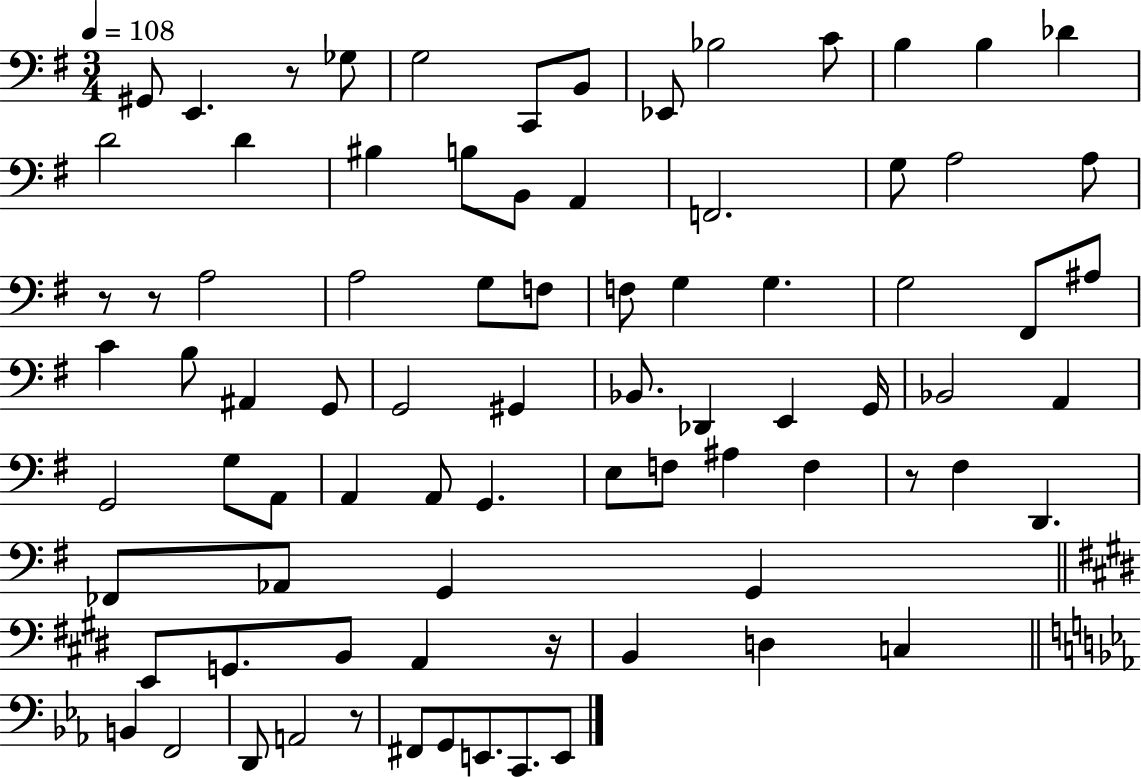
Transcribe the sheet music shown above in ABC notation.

X:1
T:
M:3/4
L:1/8
Q:1/4=108
K:G clef=bass
^G,, E,,3 z _G, | G,4 C,, B,, | _E,, _B,4 C | B,2 B,2 _D2 |
D4 D2 | ^B,2 =B, =B,, A,,2 | =F,,6 | G, A,4 A, |
z z A,4 | A,4 G, =F, | =F, G,2 G,3 | G,4 F,, ^A, |
C2 B, ^A,,2 G,, | G,,4 ^G,,2 | _B,,3/2 _D,,2 E,,2 G,,/2 | _B,,4 A,,2 |
G,,4 G, A,, | A,,2 A,, G,,3 | E, =F, ^A,2 =F,2 | z F,2 D,,3 |
_F,, _A,, G,,2 G,,2 ||
K:E clef=bass
E,, =G,,3/2 B,, A,,2 z/2 | B,,2 =D,2 =C,2 ||
K:Eb clef=bass
=B,,2 F,,4 | D,, =A,,4 z | ^F,, G,, =E,,3/2 C,,3/2 =E,, |]